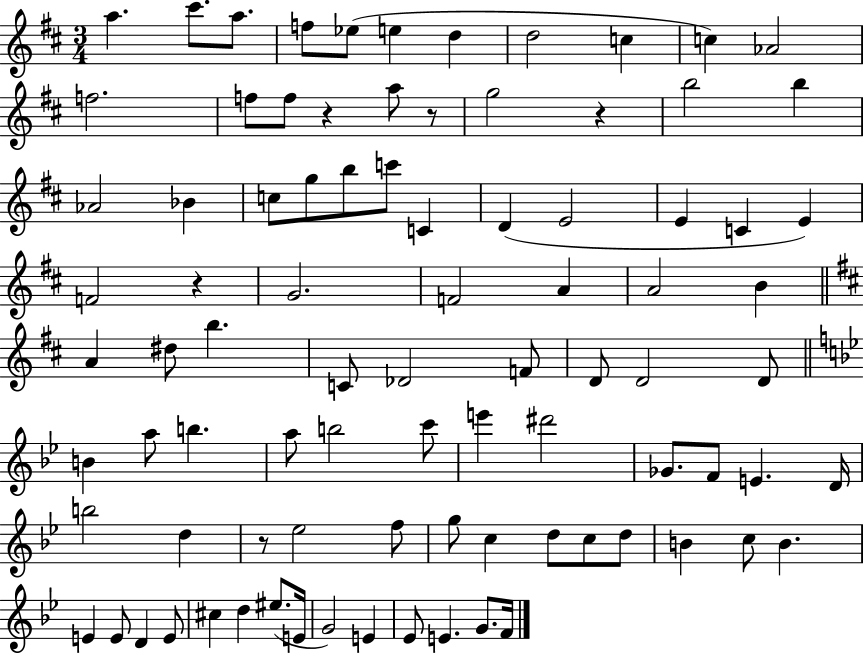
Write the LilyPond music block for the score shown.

{
  \clef treble
  \numericTimeSignature
  \time 3/4
  \key d \major
  a''4. cis'''8. a''8. | f''8 ees''8( e''4 d''4 | d''2 c''4 | c''4) aes'2 | \break f''2. | f''8 f''8 r4 a''8 r8 | g''2 r4 | b''2 b''4 | \break aes'2 bes'4 | c''8 g''8 b''8 c'''8 c'4 | d'4( e'2 | e'4 c'4 e'4) | \break f'2 r4 | g'2. | f'2 a'4 | a'2 b'4 | \break \bar "||" \break \key b \minor a'4 dis''8 b''4. | c'8 des'2 f'8 | d'8 d'2 d'8 | \bar "||" \break \key g \minor b'4 a''8 b''4. | a''8 b''2 c'''8 | e'''4 dis'''2 | ges'8. f'8 e'4. d'16 | \break b''2 d''4 | r8 ees''2 f''8 | g''8 c''4 d''8 c''8 d''8 | b'4 c''8 b'4. | \break e'4 e'8 d'4 e'8 | cis''4 d''4 eis''8.( e'16 | g'2) e'4 | ees'8 e'4. g'8. f'16 | \break \bar "|."
}